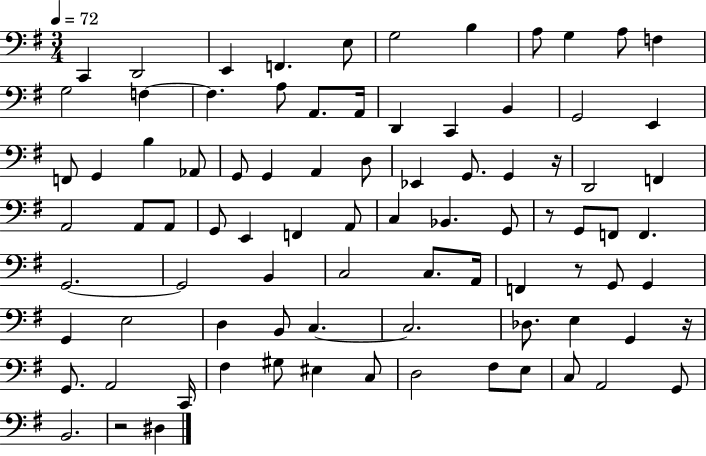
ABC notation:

X:1
T:
M:3/4
L:1/8
Q:1/4=72
K:G clef=bass
C,,2 D,,4 | E,,2 =F,,3 E, | G,4 B,2 | A, G,2 A, =F,2 |
G,4 =F,2- | =F,3 A, A,,3/2 A,,/2 | D,,2 C,,2 B,,2 | G,,4 E,,2 |
=F,, G,,2 B,2 _A,, | G,, G,,2 A,,2 D, | _E,,2 G,,3/2 G,,2 z/2 | D,,4 =F,,2 |
A,,4 A,, A,, | G,, E,,2 =F,,2 A,, | C,2 _B,,3 G,, | z G,, =F,, =F,,3 |
G,,6- | G,,4 B,,2 | C,4 C,3/2 A,,/2 | =F,,2 z G,, G,,2 |
G,,2 E,4 | D,2 B,, C,3- | C,6 | _D,3/2 E,2 G,,2 z/2 |
G,,3/2 A,,4 C,,/2 | F,2 ^G, ^E,2 C, | D,4 F, E, | C, A,,4 G,, |
B,,6 | z4 ^D,2 |]